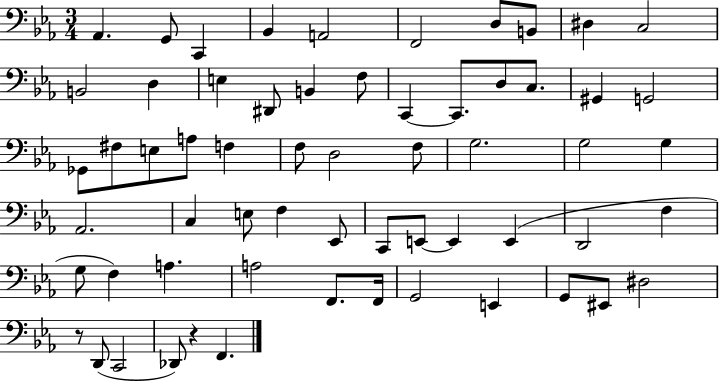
X:1
T:
M:3/4
L:1/8
K:Eb clef=bass
A,,3 G,, C,,2 | B,,2 =A,,4 | F,,4 D, =B,, | ^D,2 C,4 |
=B,,4 D,2 | =E,2 ^D,, =B,,2 F, | C,,2- C,,3/2 D, C,3/2 | ^G,,2 =G,,4 |
_G,, ^F, =E, =A, =F,2 | F, D,4 F, | G,6 | G,4 G,2 |
A,,6 | C,2 =E, F,2 _E,, | C,, =E,,- =E,,2 (=E,,2 | D,,4 F,2 |
G, F,2) =A,3 | =A,4 F,,3/2 F,,/2 | G,,4 =E,,2 | G,, ^E,, ^D,4 |
z (D,, C,,4 | _D,,) z2 F,,3 |]